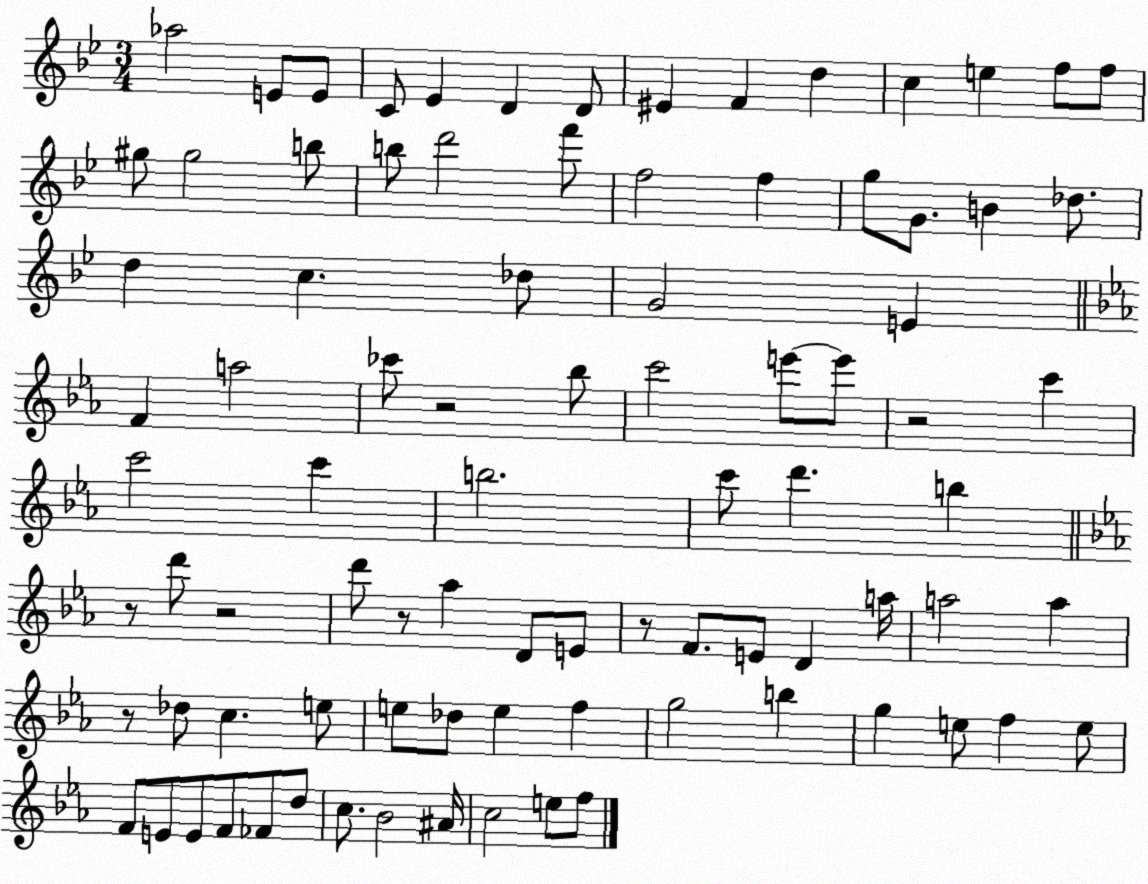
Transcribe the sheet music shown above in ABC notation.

X:1
T:
M:3/4
L:1/8
K:Bb
_a4 =E =E | C E2 D2 D | ^E2 F2 d2 | c2 =e2 f f |
^g ^g4 =b | =b d'4 f' | f4 f2 | g G3/2 =B2 _d3/2 |
d2 c3 _d | G4 =E2 ||
K:Cm
F2 =a4 | _c' z4 b | c'4 =e'- =e' | z4 c'2 |
c'4 c'2 | =b6 | c' d'3 =b2 ||
K:Eb
z d' z4 | d' z a2 D =E | z F3/2 =E D2 =a/2 | =a4 =a2 |
z _d c3 =e | =e _d =e2 f2 | g4 =b2 | g2 =e f2 =e |
F =E =E F _F d | c3/2 B4 ^A/2 | c4 =e f |]